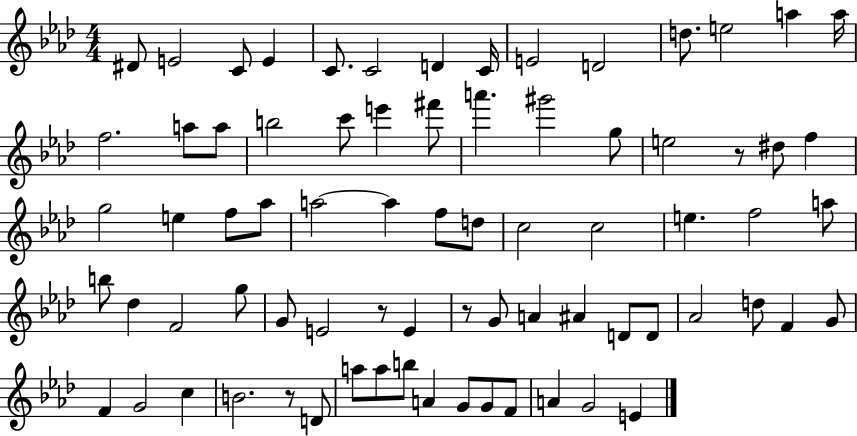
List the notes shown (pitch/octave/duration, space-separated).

D#4/e E4/h C4/e E4/q C4/e. C4/h D4/q C4/s E4/h D4/h D5/e. E5/h A5/q A5/s F5/h. A5/e A5/e B5/h C6/e E6/q F#6/e A6/q. G#6/h G5/e E5/h R/e D#5/e F5/q G5/h E5/q F5/e Ab5/e A5/h A5/q F5/e D5/e C5/h C5/h E5/q. F5/h A5/e B5/e Db5/q F4/h G5/e G4/e E4/h R/e E4/q R/e G4/e A4/q A#4/q D4/e D4/e Ab4/h D5/e F4/q G4/e F4/q G4/h C5/q B4/h. R/e D4/e A5/e A5/e B5/e A4/q G4/e G4/e F4/e A4/q G4/h E4/q